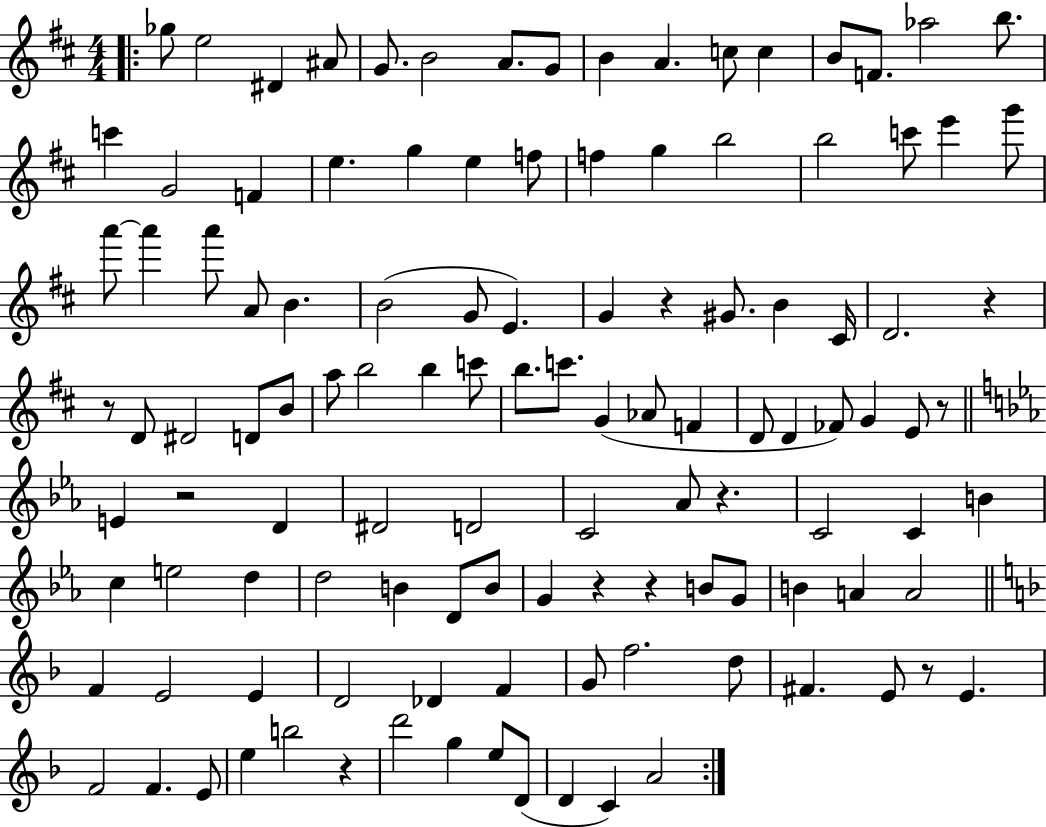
Gb5/e E5/h D#4/q A#4/e G4/e. B4/h A4/e. G4/e B4/q A4/q. C5/e C5/q B4/e F4/e. Ab5/h B5/e. C6/q G4/h F4/q E5/q. G5/q E5/q F5/e F5/q G5/q B5/h B5/h C6/e E6/q G6/e A6/e A6/q A6/e A4/e B4/q. B4/h G4/e E4/q. G4/q R/q G#4/e. B4/q C#4/s D4/h. R/q R/e D4/e D#4/h D4/e B4/e A5/e B5/h B5/q C6/e B5/e. C6/e. G4/q Ab4/e F4/q D4/e D4/q Fb4/e G4/q E4/e R/e E4/q R/h D4/q D#4/h D4/h C4/h Ab4/e R/q. C4/h C4/q B4/q C5/q E5/h D5/q D5/h B4/q D4/e B4/e G4/q R/q R/q B4/e G4/e B4/q A4/q A4/h F4/q E4/h E4/q D4/h Db4/q F4/q G4/e F5/h. D5/e F#4/q. E4/e R/e E4/q. F4/h F4/q. E4/e E5/q B5/h R/q D6/h G5/q E5/e D4/e D4/q C4/q A4/h